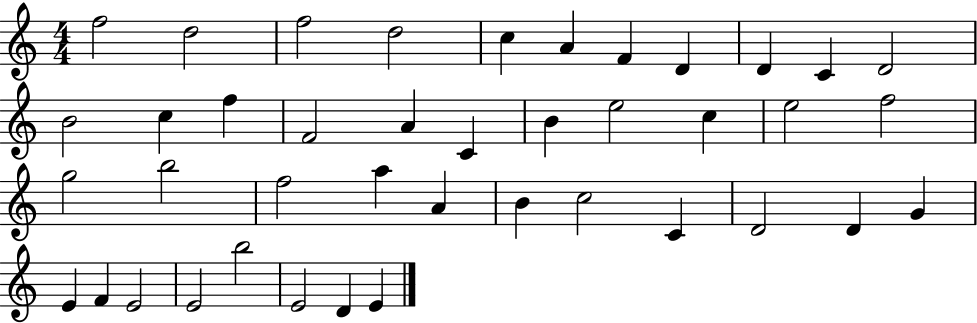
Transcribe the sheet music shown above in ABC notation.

X:1
T:
M:4/4
L:1/8
K:C
f4 d4 | f4 d4 | c2 A2 F2 D2 | D2 C2 D4 |
B4 c2 f2 | F4 A2 C2 | B2 e4 c2 | e4 f4 |
g4 b4 | f4 a2 A2 | B2 c4 C2 | D4 D2 G2 |
E2 F2 E4 | E4 b4 | E4 D2 E2 |]